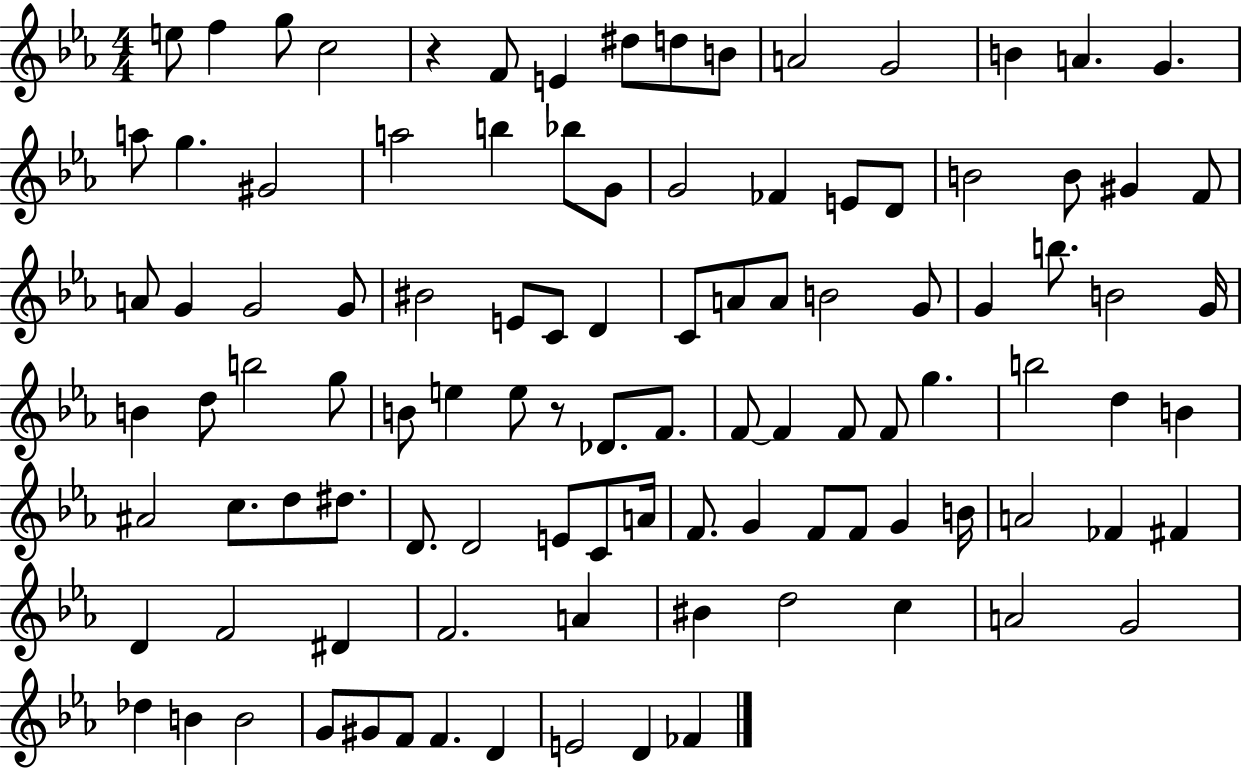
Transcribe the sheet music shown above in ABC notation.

X:1
T:
M:4/4
L:1/8
K:Eb
=e f2 g c4 | z2 F =E2 ^d =d =B | =A4 G4 | =B2 =A3 G3 |
=a g3 ^G4 | =a4 =b2 _b G | G4 _F2 =E D | =B4 =B ^G2 F |
=A G2 G4 G | ^B4 =E C D2 | C =A =A =B4 G | G2 =b3/2 =B4 G/2 |
=B2 d =b4 g | =B =e2 =e z _D3/2 F3/2 | F- F2 F F g3 | =b4 d2 =B2 |
^A4 c3/2 d ^d3/2 | D3/2 D4 =E C =A/2 | F3/2 G2 F F G2 =B/2 | =A4 _F2 ^F2 |
D2 F4 ^D2 | F6 =A2 | ^B2 d4 c2 | =A4 G4 |
_d2 =B2 =B4 | G ^G F F3 D2 | =E4 D2 _F2 |]